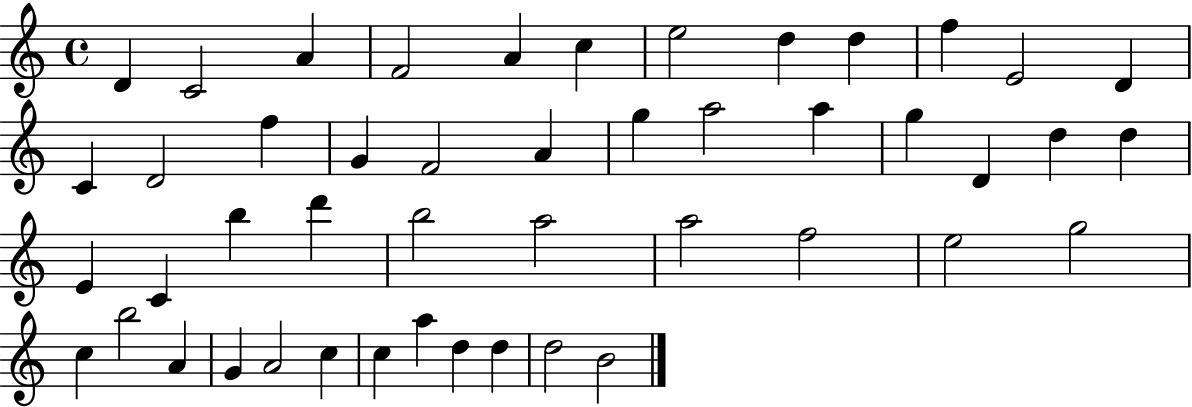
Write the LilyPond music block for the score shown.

{
  \clef treble
  \time 4/4
  \defaultTimeSignature
  \key c \major
  d'4 c'2 a'4 | f'2 a'4 c''4 | e''2 d''4 d''4 | f''4 e'2 d'4 | \break c'4 d'2 f''4 | g'4 f'2 a'4 | g''4 a''2 a''4 | g''4 d'4 d''4 d''4 | \break e'4 c'4 b''4 d'''4 | b''2 a''2 | a''2 f''2 | e''2 g''2 | \break c''4 b''2 a'4 | g'4 a'2 c''4 | c''4 a''4 d''4 d''4 | d''2 b'2 | \break \bar "|."
}